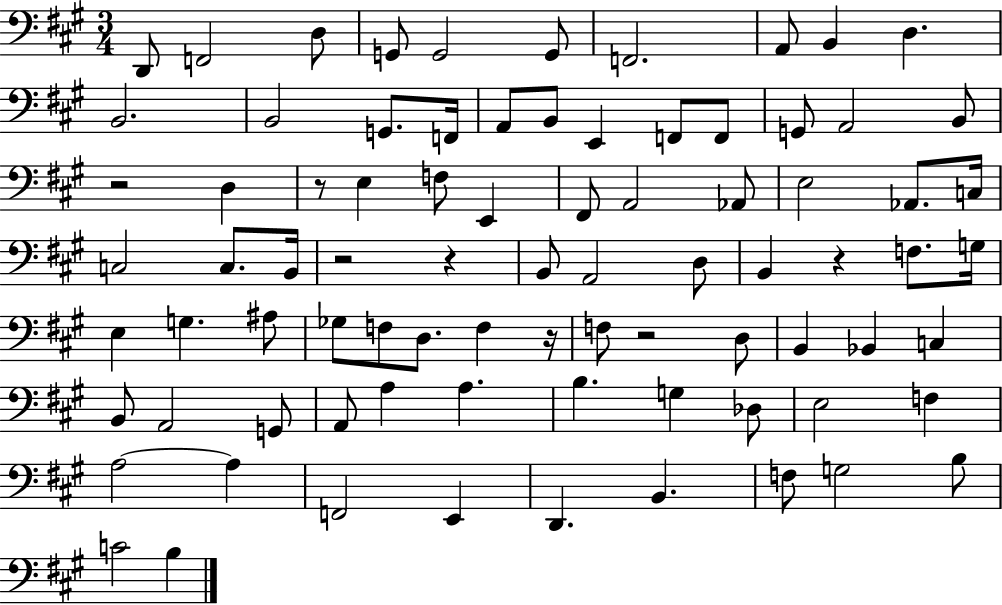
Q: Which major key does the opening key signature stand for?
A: A major